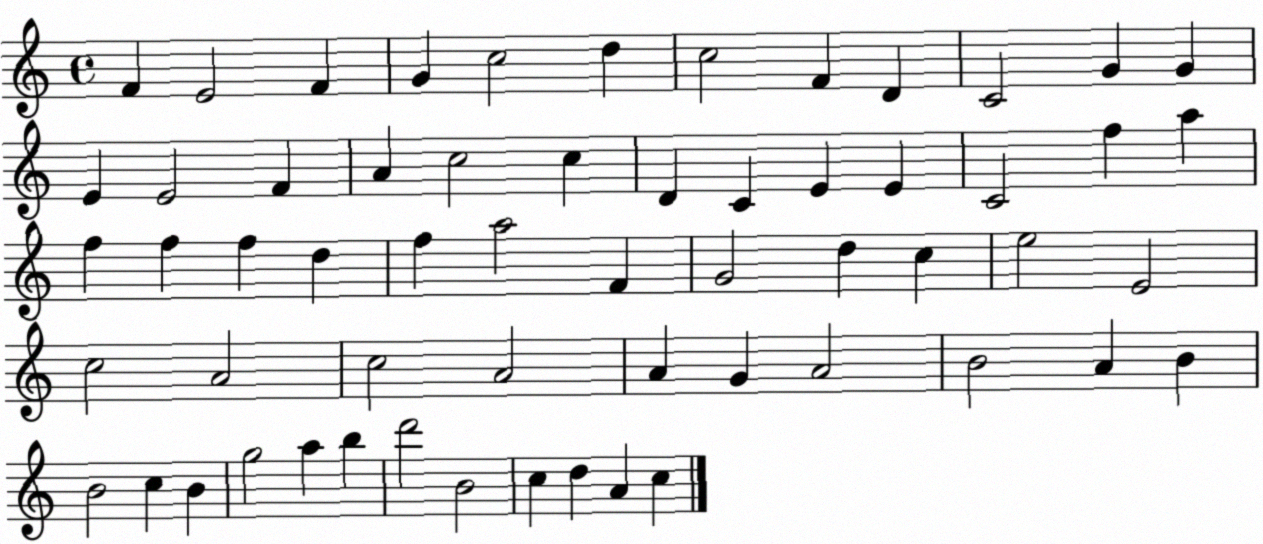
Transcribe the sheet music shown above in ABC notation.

X:1
T:
M:C
L:1/8
K:C
F2 E4 F2 | G2 c4 d2 | c4 F2 D2 | C4 G2 G2 |
E2 E4 F2 | A2 c4 c2 | D2 C2 E2 E2 | C4 f2 a2 |
f2 f2 f2 d2 | f2 a4 F2 | G4 d2 c2 | e4 E4 |
c4 A4 | c4 A4 | A2 G2 A4 | B4 A2 B2 |
B4 c2 B2 | g4 a2 b2 | d'4 B4 | c2 d2 A2 c2 |]